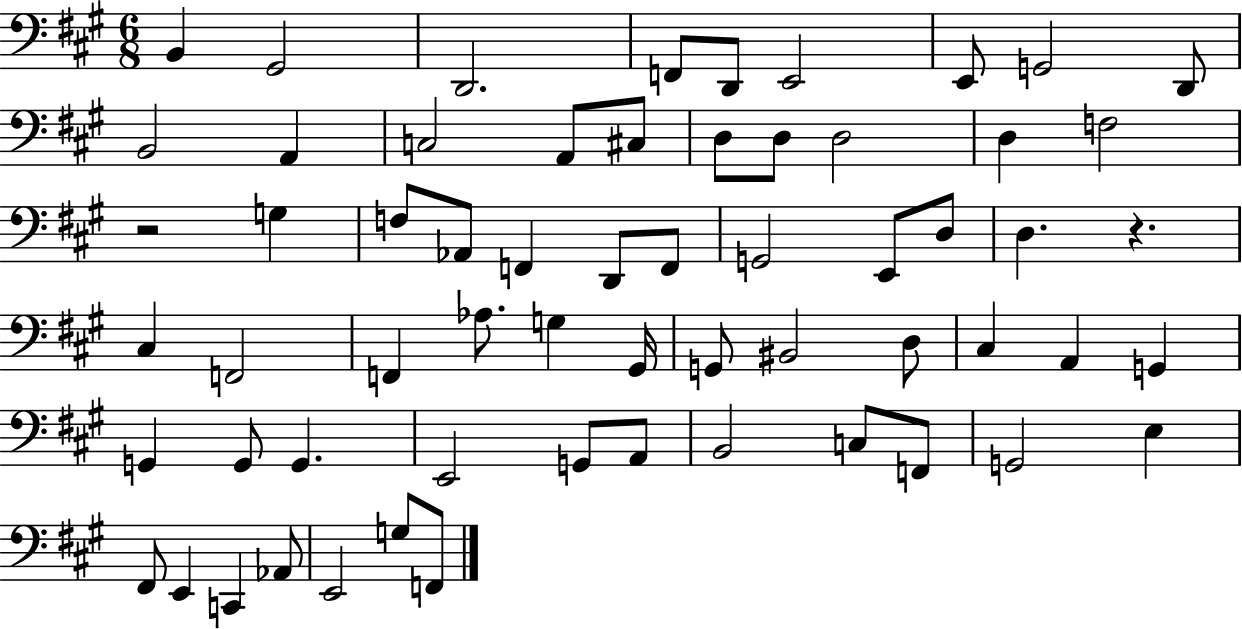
B2/q G#2/h D2/h. F2/e D2/e E2/h E2/e G2/h D2/e B2/h A2/q C3/h A2/e C#3/e D3/e D3/e D3/h D3/q F3/h R/h G3/q F3/e Ab2/e F2/q D2/e F2/e G2/h E2/e D3/e D3/q. R/q. C#3/q F2/h F2/q Ab3/e. G3/q G#2/s G2/e B#2/h D3/e C#3/q A2/q G2/q G2/q G2/e G2/q. E2/h G2/e A2/e B2/h C3/e F2/e G2/h E3/q F#2/e E2/q C2/q Ab2/e E2/h G3/e F2/e